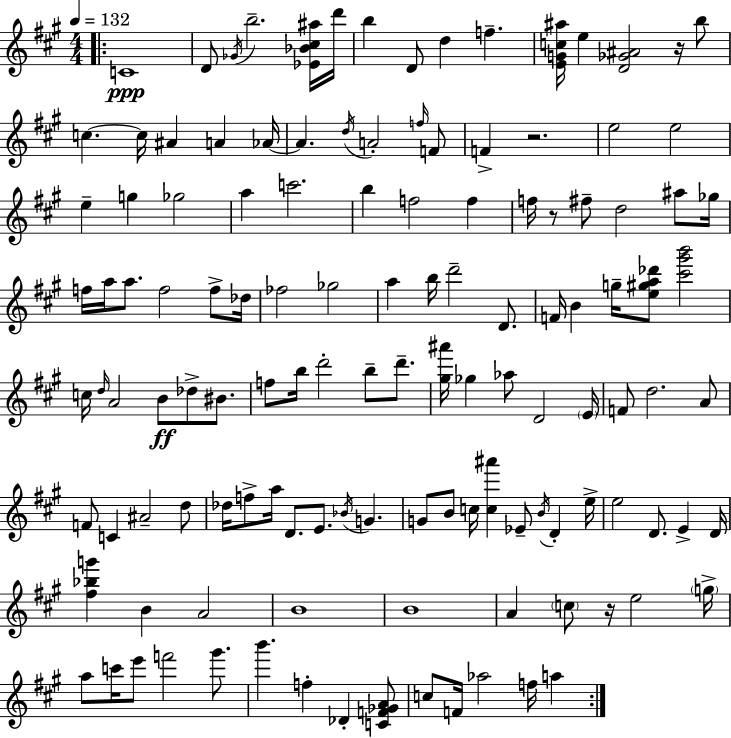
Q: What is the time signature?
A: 4/4